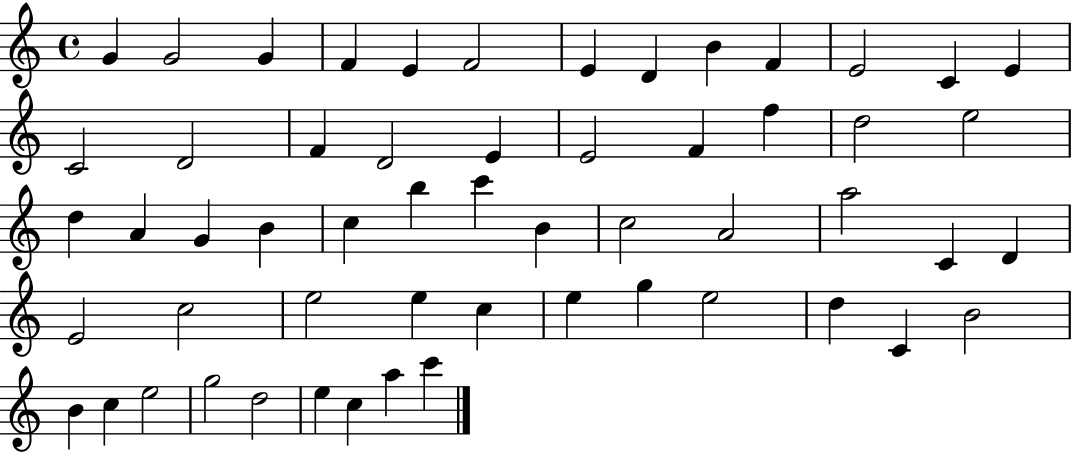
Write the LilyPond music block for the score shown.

{
  \clef treble
  \time 4/4
  \defaultTimeSignature
  \key c \major
  g'4 g'2 g'4 | f'4 e'4 f'2 | e'4 d'4 b'4 f'4 | e'2 c'4 e'4 | \break c'2 d'2 | f'4 d'2 e'4 | e'2 f'4 f''4 | d''2 e''2 | \break d''4 a'4 g'4 b'4 | c''4 b''4 c'''4 b'4 | c''2 a'2 | a''2 c'4 d'4 | \break e'2 c''2 | e''2 e''4 c''4 | e''4 g''4 e''2 | d''4 c'4 b'2 | \break b'4 c''4 e''2 | g''2 d''2 | e''4 c''4 a''4 c'''4 | \bar "|."
}